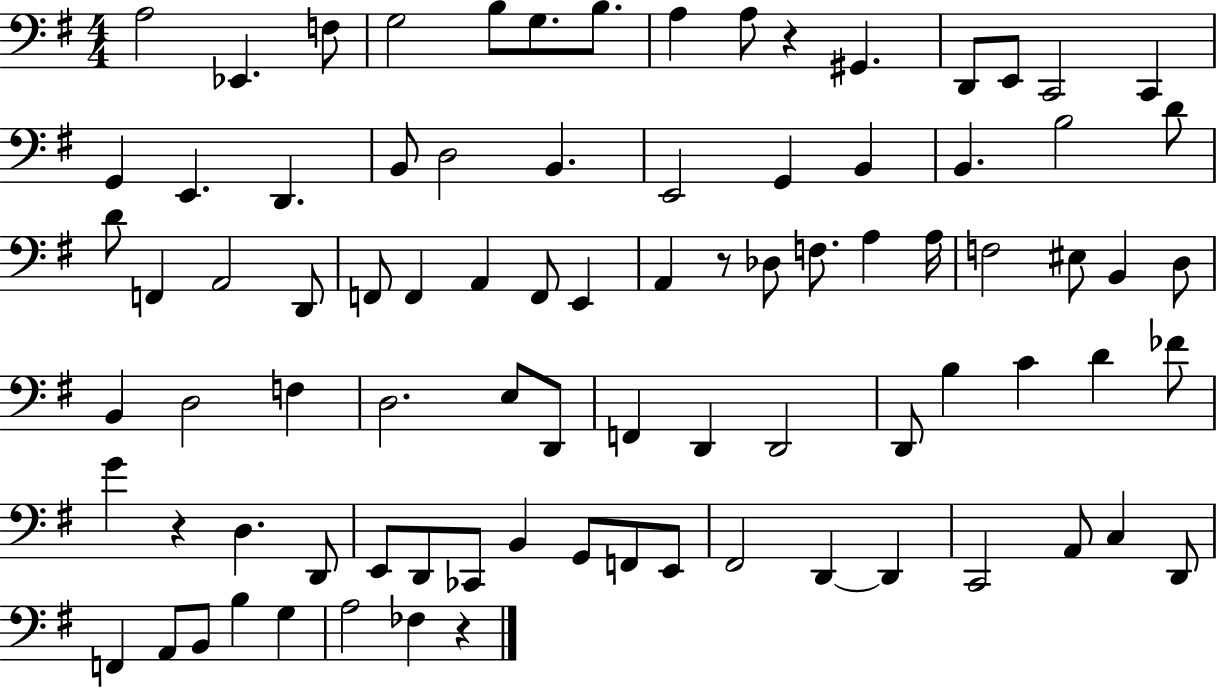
A3/h Eb2/q. F3/e G3/h B3/e G3/e. B3/e. A3/q A3/e R/q G#2/q. D2/e E2/e C2/h C2/q G2/q E2/q. D2/q. B2/e D3/h B2/q. E2/h G2/q B2/q B2/q. B3/h D4/e D4/e F2/q A2/h D2/e F2/e F2/q A2/q F2/e E2/q A2/q R/e Db3/e F3/e. A3/q A3/s F3/h E#3/e B2/q D3/e B2/q D3/h F3/q D3/h. E3/e D2/e F2/q D2/q D2/h D2/e B3/q C4/q D4/q Fb4/e G4/q R/q D3/q. D2/e E2/e D2/e Cb2/e B2/q G2/e F2/e E2/e F#2/h D2/q D2/q C2/h A2/e C3/q D2/e F2/q A2/e B2/e B3/q G3/q A3/h Fb3/q R/q